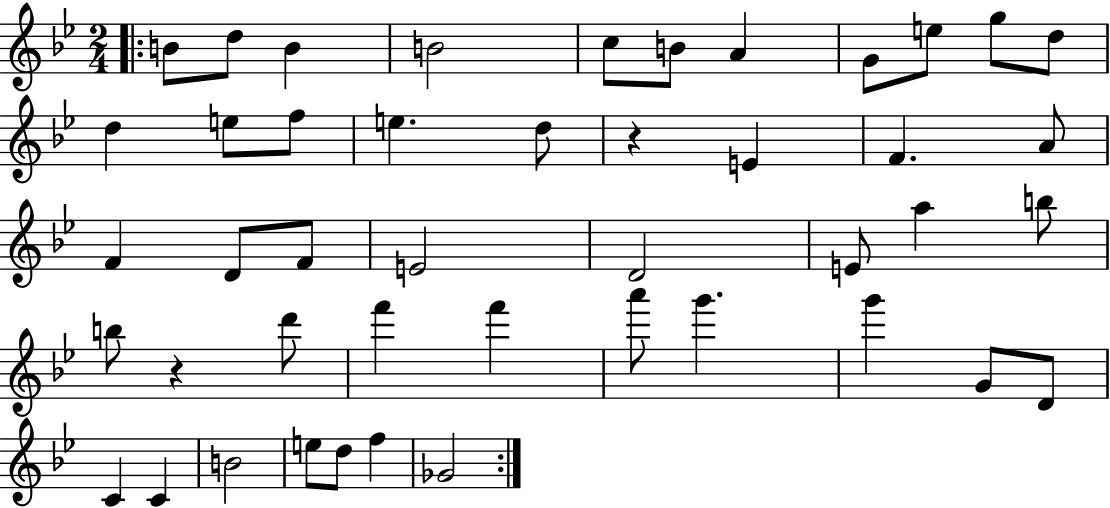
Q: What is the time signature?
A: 2/4